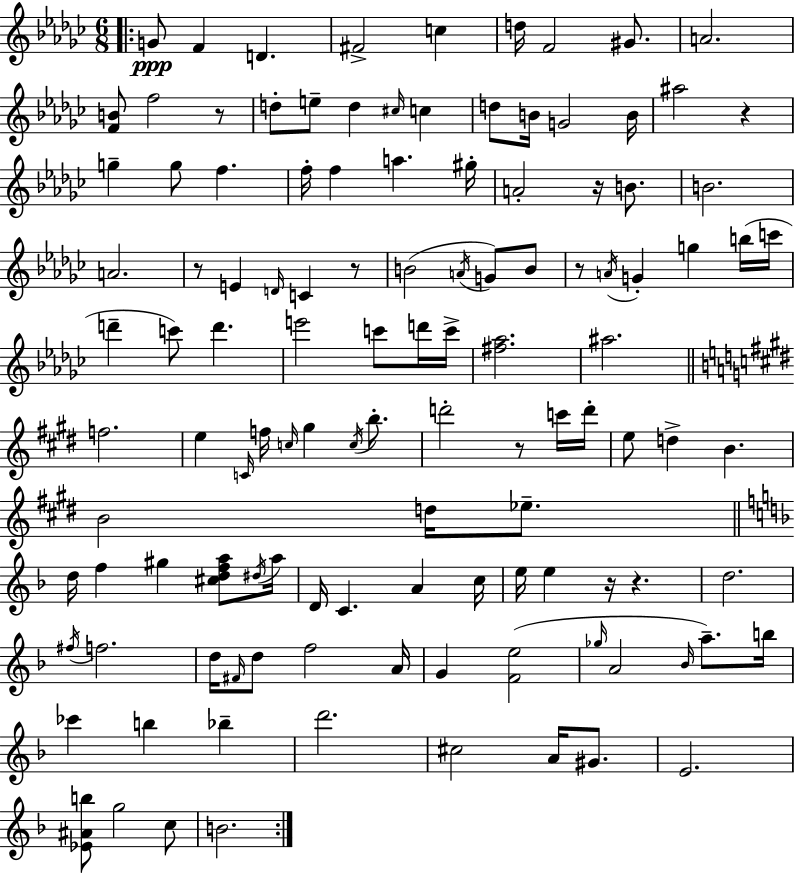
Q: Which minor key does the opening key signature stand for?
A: Eb minor